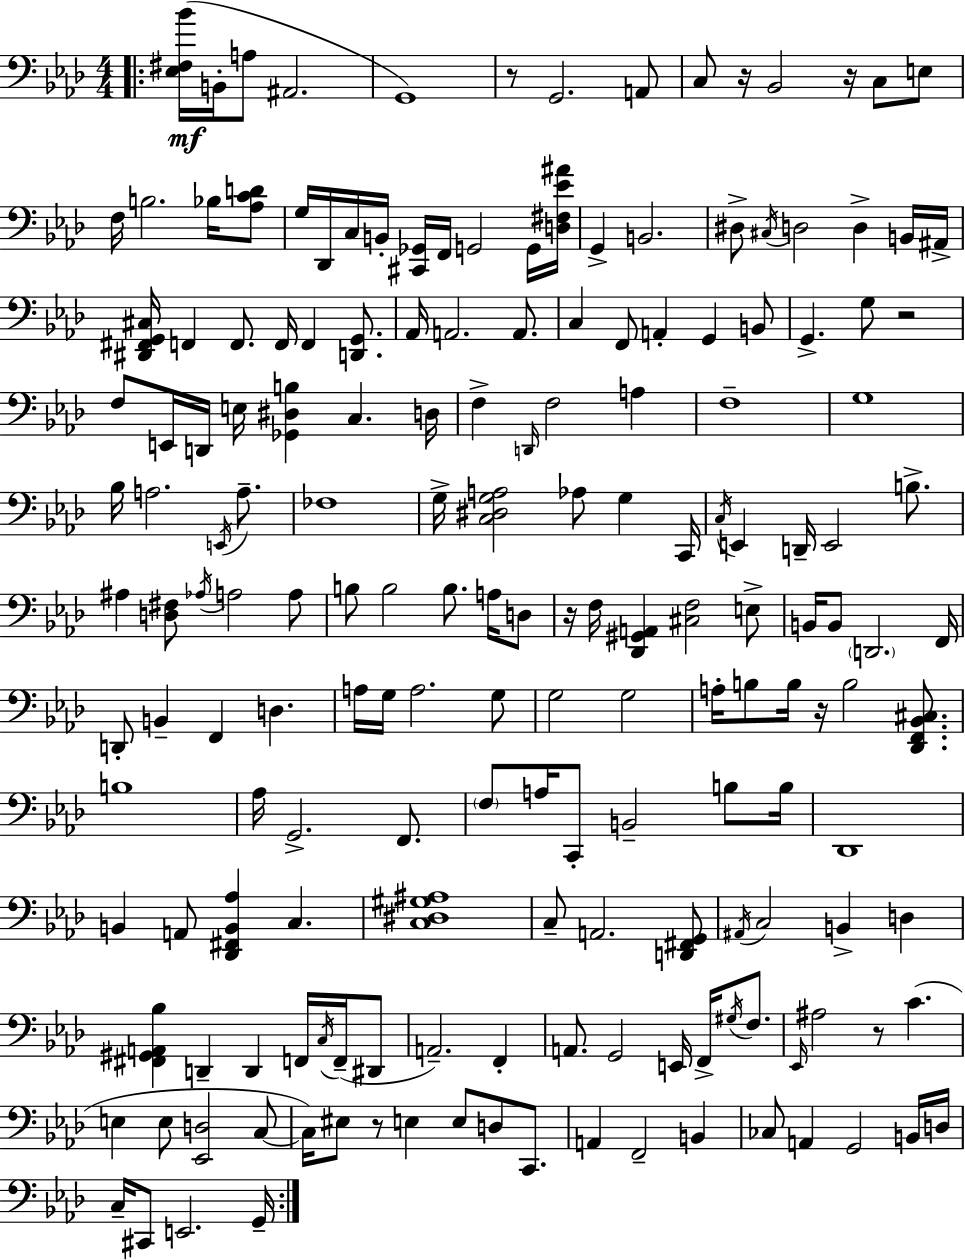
[Eb3,F#3,Bb4]/s B2/s A3/e A#2/h. G2/w R/e G2/h. A2/e C3/e R/s Bb2/h R/s C3/e E3/e F3/s B3/h. Bb3/s [Ab3,C4,D4]/e G3/s Db2/s C3/s B2/s [C#2,Gb2]/s F2/s G2/h G2/s [D3,F#3,Eb4,A#4]/s G2/q B2/h. D#3/e {C#3/s} D3/h D3/q B2/s A#2/s [D#2,F#2,G2,C#3]/s F2/q F2/e. F2/s F2/q [D2,G2]/e. Ab2/s A2/h. A2/e. C3/q F2/e A2/q G2/q B2/e G2/q. G3/e R/h F3/e E2/s D2/s E3/s [Gb2,D#3,B3]/q C3/q. D3/s F3/q {D2/s} F3/h A3/q F3/w G3/w Bb3/s A3/h. {E2/s} A3/e. Fb3/w G3/s [C3,D#3,G3,A3]/h Ab3/e G3/q C2/s {C3/s} E2/q D2/s E2/h B3/e. A#3/q [D3,F#3]/e {Ab3/s} A3/h A3/e B3/e B3/h B3/e. A3/s D3/e R/s F3/s [Db2,G#2,A2]/q [C#3,F3]/h E3/e B2/s B2/e D2/h. F2/s D2/e B2/q F2/q D3/q. A3/s G3/s A3/h. G3/e G3/h G3/h A3/s B3/e B3/s R/s B3/h [Db2,F2,Bb2,C#3]/e. B3/w Ab3/s G2/h. F2/e. F3/e A3/s C2/e B2/h B3/e B3/s Db2/w B2/q A2/e [Db2,F#2,B2,Ab3]/q C3/q. [C3,D#3,G#3,A#3]/w C3/e A2/h. [D2,F#2,G2]/e {A#2/s} C3/h B2/q D3/q [F#2,G#2,A2,Bb3]/q D2/q D2/q F2/s {C3/s} F2/s D#2/e A2/h. F2/q A2/e. G2/h E2/s F2/s {G#3/s} F3/e. {Eb2/s} A#3/h R/e C4/q. E3/q E3/e [Eb2,D3]/h C3/e C3/s E#3/e R/e E3/q E3/e D3/e C2/e. A2/q F2/h B2/q Cb3/e A2/q G2/h B2/s D3/s C3/s C#2/e E2/h. G2/s